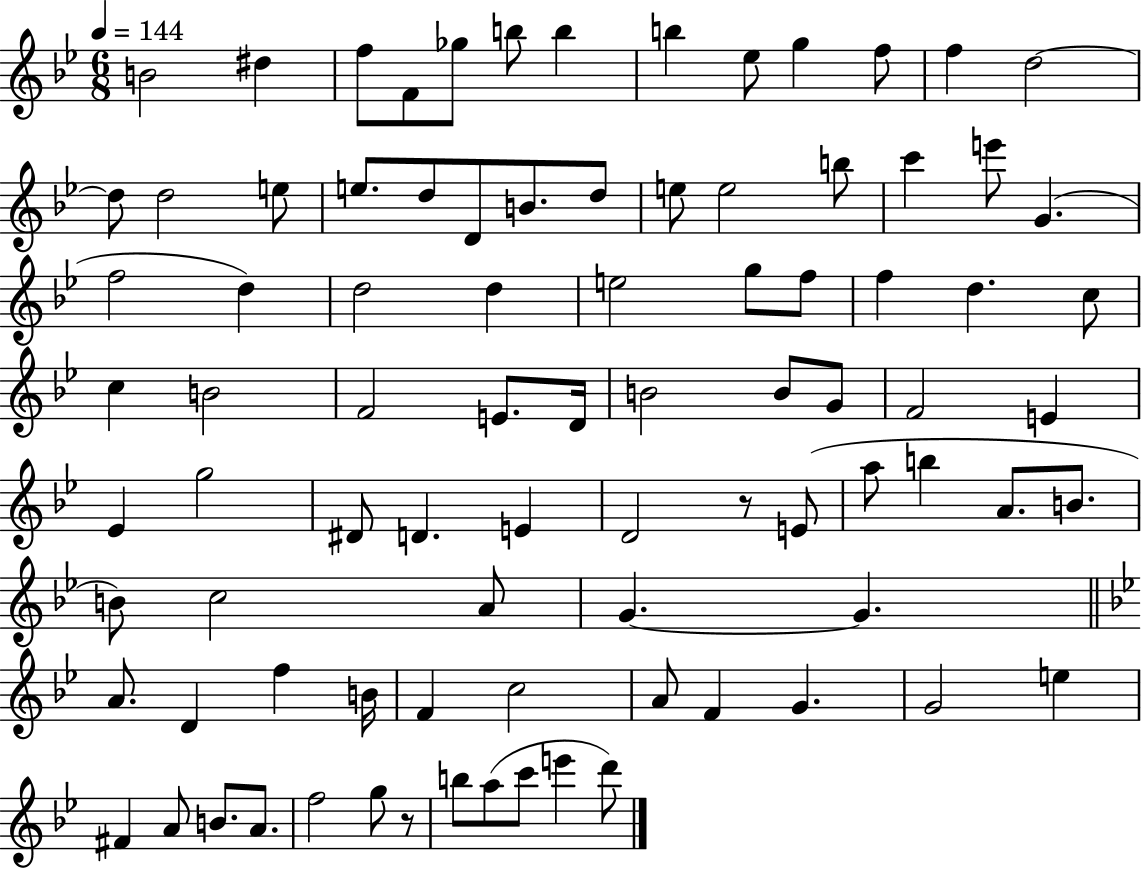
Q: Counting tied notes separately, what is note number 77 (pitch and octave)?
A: B4